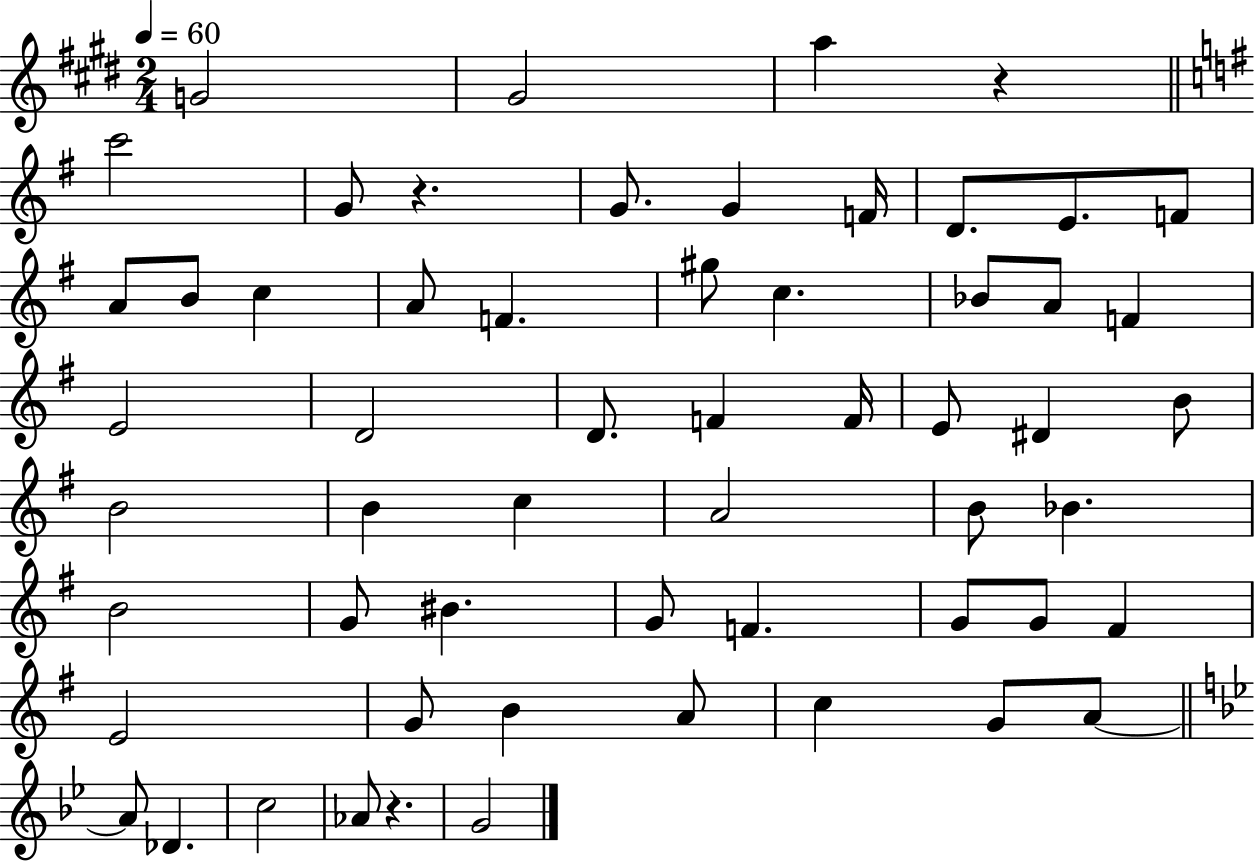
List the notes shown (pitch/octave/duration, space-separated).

G4/h G#4/h A5/q R/q C6/h G4/e R/q. G4/e. G4/q F4/s D4/e. E4/e. F4/e A4/e B4/e C5/q A4/e F4/q. G#5/e C5/q. Bb4/e A4/e F4/q E4/h D4/h D4/e. F4/q F4/s E4/e D#4/q B4/e B4/h B4/q C5/q A4/h B4/e Bb4/q. B4/h G4/e B#4/q. G4/e F4/q. G4/e G4/e F#4/q E4/h G4/e B4/q A4/e C5/q G4/e A4/e A4/e Db4/q. C5/h Ab4/e R/q. G4/h